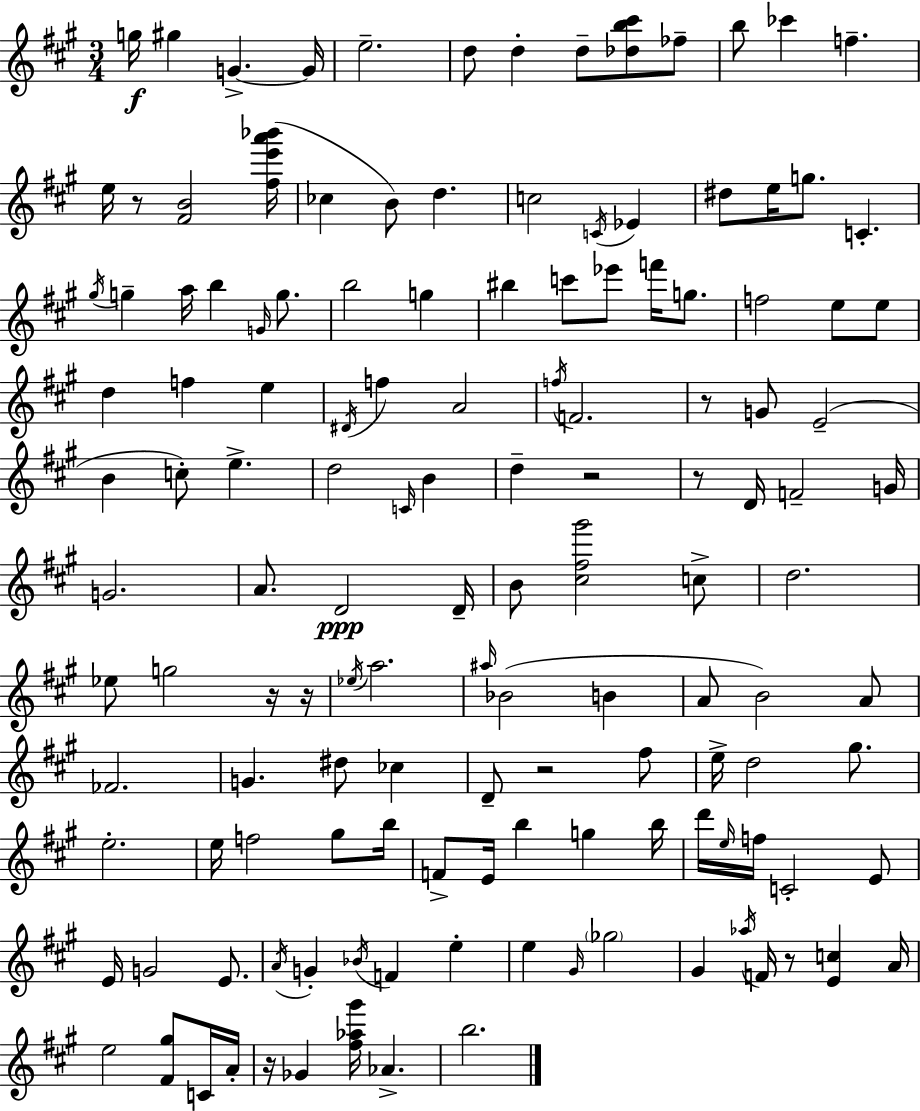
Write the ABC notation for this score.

X:1
T:
M:3/4
L:1/8
K:A
!f!=g/2 ^g2 !accent!=G3- =G/2 | !tenuto!e6 | d .d2 !tenuto!d [_dbc'] !tenuto!_f | b _c'2 !tenuto!=f3 |
e/2 z [FB]4 ([fe'a'_b']/2 | _c2 B) d3 | =c4 {/=C/2} _E2 | ^d e/2 =g3/2 .=C3 |
{/g/2} !tenuto!=g2 a/2 b2 {=G/2} =g3/2 | b4 =g2 | ^b2 =c' _e' =f'/2 =g3/2 | =f4 e e |
d2 =f2 e2 | {/^D/2} =f2 A4 | {/=f/2} =F6 | z =G (!tenuto!E4 |
B2 .=c) !accent!e3 | d4 {=C/2} B2 | !tenuto!d2 z4 | z D/2 !tenuto!=F4 =G/2 |
=G6 | A3/2 !ppp!D4 !tenuto!D/2 | B [cfg']4 !accent!=c | d6 |
_e =g4 z/2 z/2 | {/_e/2} a6 | {^a/2} (_B4 =B2 | A B4) A |
_F6 | =G3 ^d _c2 | !tenuto!D z4 f | !accent!e/2 d4 g3/2 |
.e6 | e/2 =f4 g b/2 | !accent!=F E/2 b2 =g2 b/2 | d'/2 {e/2} =f/2 .=C4 E |
E/2 =G4 E3/2 | {/A/2} .=G2 {/_B/2} =F2 .e2 | e2 {G/2} _g4 | G2 {/_a/2} =F/2 z [E=c]2 =A/2 |
e4 [Fg] =C/2 .A/2 | z/2 _G2 [f_a^g']/2 !accent!_A3 | b6 |]